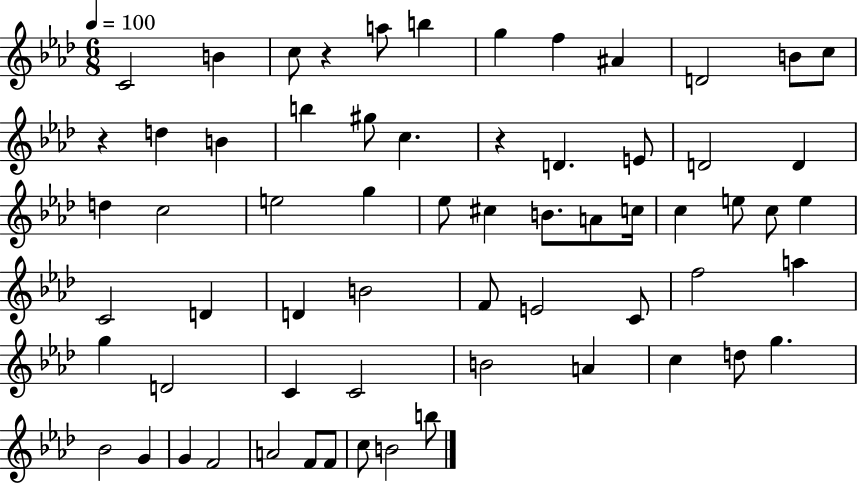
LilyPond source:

{
  \clef treble
  \numericTimeSignature
  \time 6/8
  \key aes \major
  \tempo 4 = 100
  c'2 b'4 | c''8 r4 a''8 b''4 | g''4 f''4 ais'4 | d'2 b'8 c''8 | \break r4 d''4 b'4 | b''4 gis''8 c''4. | r4 d'4. e'8 | d'2 d'4 | \break d''4 c''2 | e''2 g''4 | ees''8 cis''4 b'8. a'8 c''16 | c''4 e''8 c''8 e''4 | \break c'2 d'4 | d'4 b'2 | f'8 e'2 c'8 | f''2 a''4 | \break g''4 d'2 | c'4 c'2 | b'2 a'4 | c''4 d''8 g''4. | \break bes'2 g'4 | g'4 f'2 | a'2 f'8 f'8 | c''8 b'2 b''8 | \break \bar "|."
}